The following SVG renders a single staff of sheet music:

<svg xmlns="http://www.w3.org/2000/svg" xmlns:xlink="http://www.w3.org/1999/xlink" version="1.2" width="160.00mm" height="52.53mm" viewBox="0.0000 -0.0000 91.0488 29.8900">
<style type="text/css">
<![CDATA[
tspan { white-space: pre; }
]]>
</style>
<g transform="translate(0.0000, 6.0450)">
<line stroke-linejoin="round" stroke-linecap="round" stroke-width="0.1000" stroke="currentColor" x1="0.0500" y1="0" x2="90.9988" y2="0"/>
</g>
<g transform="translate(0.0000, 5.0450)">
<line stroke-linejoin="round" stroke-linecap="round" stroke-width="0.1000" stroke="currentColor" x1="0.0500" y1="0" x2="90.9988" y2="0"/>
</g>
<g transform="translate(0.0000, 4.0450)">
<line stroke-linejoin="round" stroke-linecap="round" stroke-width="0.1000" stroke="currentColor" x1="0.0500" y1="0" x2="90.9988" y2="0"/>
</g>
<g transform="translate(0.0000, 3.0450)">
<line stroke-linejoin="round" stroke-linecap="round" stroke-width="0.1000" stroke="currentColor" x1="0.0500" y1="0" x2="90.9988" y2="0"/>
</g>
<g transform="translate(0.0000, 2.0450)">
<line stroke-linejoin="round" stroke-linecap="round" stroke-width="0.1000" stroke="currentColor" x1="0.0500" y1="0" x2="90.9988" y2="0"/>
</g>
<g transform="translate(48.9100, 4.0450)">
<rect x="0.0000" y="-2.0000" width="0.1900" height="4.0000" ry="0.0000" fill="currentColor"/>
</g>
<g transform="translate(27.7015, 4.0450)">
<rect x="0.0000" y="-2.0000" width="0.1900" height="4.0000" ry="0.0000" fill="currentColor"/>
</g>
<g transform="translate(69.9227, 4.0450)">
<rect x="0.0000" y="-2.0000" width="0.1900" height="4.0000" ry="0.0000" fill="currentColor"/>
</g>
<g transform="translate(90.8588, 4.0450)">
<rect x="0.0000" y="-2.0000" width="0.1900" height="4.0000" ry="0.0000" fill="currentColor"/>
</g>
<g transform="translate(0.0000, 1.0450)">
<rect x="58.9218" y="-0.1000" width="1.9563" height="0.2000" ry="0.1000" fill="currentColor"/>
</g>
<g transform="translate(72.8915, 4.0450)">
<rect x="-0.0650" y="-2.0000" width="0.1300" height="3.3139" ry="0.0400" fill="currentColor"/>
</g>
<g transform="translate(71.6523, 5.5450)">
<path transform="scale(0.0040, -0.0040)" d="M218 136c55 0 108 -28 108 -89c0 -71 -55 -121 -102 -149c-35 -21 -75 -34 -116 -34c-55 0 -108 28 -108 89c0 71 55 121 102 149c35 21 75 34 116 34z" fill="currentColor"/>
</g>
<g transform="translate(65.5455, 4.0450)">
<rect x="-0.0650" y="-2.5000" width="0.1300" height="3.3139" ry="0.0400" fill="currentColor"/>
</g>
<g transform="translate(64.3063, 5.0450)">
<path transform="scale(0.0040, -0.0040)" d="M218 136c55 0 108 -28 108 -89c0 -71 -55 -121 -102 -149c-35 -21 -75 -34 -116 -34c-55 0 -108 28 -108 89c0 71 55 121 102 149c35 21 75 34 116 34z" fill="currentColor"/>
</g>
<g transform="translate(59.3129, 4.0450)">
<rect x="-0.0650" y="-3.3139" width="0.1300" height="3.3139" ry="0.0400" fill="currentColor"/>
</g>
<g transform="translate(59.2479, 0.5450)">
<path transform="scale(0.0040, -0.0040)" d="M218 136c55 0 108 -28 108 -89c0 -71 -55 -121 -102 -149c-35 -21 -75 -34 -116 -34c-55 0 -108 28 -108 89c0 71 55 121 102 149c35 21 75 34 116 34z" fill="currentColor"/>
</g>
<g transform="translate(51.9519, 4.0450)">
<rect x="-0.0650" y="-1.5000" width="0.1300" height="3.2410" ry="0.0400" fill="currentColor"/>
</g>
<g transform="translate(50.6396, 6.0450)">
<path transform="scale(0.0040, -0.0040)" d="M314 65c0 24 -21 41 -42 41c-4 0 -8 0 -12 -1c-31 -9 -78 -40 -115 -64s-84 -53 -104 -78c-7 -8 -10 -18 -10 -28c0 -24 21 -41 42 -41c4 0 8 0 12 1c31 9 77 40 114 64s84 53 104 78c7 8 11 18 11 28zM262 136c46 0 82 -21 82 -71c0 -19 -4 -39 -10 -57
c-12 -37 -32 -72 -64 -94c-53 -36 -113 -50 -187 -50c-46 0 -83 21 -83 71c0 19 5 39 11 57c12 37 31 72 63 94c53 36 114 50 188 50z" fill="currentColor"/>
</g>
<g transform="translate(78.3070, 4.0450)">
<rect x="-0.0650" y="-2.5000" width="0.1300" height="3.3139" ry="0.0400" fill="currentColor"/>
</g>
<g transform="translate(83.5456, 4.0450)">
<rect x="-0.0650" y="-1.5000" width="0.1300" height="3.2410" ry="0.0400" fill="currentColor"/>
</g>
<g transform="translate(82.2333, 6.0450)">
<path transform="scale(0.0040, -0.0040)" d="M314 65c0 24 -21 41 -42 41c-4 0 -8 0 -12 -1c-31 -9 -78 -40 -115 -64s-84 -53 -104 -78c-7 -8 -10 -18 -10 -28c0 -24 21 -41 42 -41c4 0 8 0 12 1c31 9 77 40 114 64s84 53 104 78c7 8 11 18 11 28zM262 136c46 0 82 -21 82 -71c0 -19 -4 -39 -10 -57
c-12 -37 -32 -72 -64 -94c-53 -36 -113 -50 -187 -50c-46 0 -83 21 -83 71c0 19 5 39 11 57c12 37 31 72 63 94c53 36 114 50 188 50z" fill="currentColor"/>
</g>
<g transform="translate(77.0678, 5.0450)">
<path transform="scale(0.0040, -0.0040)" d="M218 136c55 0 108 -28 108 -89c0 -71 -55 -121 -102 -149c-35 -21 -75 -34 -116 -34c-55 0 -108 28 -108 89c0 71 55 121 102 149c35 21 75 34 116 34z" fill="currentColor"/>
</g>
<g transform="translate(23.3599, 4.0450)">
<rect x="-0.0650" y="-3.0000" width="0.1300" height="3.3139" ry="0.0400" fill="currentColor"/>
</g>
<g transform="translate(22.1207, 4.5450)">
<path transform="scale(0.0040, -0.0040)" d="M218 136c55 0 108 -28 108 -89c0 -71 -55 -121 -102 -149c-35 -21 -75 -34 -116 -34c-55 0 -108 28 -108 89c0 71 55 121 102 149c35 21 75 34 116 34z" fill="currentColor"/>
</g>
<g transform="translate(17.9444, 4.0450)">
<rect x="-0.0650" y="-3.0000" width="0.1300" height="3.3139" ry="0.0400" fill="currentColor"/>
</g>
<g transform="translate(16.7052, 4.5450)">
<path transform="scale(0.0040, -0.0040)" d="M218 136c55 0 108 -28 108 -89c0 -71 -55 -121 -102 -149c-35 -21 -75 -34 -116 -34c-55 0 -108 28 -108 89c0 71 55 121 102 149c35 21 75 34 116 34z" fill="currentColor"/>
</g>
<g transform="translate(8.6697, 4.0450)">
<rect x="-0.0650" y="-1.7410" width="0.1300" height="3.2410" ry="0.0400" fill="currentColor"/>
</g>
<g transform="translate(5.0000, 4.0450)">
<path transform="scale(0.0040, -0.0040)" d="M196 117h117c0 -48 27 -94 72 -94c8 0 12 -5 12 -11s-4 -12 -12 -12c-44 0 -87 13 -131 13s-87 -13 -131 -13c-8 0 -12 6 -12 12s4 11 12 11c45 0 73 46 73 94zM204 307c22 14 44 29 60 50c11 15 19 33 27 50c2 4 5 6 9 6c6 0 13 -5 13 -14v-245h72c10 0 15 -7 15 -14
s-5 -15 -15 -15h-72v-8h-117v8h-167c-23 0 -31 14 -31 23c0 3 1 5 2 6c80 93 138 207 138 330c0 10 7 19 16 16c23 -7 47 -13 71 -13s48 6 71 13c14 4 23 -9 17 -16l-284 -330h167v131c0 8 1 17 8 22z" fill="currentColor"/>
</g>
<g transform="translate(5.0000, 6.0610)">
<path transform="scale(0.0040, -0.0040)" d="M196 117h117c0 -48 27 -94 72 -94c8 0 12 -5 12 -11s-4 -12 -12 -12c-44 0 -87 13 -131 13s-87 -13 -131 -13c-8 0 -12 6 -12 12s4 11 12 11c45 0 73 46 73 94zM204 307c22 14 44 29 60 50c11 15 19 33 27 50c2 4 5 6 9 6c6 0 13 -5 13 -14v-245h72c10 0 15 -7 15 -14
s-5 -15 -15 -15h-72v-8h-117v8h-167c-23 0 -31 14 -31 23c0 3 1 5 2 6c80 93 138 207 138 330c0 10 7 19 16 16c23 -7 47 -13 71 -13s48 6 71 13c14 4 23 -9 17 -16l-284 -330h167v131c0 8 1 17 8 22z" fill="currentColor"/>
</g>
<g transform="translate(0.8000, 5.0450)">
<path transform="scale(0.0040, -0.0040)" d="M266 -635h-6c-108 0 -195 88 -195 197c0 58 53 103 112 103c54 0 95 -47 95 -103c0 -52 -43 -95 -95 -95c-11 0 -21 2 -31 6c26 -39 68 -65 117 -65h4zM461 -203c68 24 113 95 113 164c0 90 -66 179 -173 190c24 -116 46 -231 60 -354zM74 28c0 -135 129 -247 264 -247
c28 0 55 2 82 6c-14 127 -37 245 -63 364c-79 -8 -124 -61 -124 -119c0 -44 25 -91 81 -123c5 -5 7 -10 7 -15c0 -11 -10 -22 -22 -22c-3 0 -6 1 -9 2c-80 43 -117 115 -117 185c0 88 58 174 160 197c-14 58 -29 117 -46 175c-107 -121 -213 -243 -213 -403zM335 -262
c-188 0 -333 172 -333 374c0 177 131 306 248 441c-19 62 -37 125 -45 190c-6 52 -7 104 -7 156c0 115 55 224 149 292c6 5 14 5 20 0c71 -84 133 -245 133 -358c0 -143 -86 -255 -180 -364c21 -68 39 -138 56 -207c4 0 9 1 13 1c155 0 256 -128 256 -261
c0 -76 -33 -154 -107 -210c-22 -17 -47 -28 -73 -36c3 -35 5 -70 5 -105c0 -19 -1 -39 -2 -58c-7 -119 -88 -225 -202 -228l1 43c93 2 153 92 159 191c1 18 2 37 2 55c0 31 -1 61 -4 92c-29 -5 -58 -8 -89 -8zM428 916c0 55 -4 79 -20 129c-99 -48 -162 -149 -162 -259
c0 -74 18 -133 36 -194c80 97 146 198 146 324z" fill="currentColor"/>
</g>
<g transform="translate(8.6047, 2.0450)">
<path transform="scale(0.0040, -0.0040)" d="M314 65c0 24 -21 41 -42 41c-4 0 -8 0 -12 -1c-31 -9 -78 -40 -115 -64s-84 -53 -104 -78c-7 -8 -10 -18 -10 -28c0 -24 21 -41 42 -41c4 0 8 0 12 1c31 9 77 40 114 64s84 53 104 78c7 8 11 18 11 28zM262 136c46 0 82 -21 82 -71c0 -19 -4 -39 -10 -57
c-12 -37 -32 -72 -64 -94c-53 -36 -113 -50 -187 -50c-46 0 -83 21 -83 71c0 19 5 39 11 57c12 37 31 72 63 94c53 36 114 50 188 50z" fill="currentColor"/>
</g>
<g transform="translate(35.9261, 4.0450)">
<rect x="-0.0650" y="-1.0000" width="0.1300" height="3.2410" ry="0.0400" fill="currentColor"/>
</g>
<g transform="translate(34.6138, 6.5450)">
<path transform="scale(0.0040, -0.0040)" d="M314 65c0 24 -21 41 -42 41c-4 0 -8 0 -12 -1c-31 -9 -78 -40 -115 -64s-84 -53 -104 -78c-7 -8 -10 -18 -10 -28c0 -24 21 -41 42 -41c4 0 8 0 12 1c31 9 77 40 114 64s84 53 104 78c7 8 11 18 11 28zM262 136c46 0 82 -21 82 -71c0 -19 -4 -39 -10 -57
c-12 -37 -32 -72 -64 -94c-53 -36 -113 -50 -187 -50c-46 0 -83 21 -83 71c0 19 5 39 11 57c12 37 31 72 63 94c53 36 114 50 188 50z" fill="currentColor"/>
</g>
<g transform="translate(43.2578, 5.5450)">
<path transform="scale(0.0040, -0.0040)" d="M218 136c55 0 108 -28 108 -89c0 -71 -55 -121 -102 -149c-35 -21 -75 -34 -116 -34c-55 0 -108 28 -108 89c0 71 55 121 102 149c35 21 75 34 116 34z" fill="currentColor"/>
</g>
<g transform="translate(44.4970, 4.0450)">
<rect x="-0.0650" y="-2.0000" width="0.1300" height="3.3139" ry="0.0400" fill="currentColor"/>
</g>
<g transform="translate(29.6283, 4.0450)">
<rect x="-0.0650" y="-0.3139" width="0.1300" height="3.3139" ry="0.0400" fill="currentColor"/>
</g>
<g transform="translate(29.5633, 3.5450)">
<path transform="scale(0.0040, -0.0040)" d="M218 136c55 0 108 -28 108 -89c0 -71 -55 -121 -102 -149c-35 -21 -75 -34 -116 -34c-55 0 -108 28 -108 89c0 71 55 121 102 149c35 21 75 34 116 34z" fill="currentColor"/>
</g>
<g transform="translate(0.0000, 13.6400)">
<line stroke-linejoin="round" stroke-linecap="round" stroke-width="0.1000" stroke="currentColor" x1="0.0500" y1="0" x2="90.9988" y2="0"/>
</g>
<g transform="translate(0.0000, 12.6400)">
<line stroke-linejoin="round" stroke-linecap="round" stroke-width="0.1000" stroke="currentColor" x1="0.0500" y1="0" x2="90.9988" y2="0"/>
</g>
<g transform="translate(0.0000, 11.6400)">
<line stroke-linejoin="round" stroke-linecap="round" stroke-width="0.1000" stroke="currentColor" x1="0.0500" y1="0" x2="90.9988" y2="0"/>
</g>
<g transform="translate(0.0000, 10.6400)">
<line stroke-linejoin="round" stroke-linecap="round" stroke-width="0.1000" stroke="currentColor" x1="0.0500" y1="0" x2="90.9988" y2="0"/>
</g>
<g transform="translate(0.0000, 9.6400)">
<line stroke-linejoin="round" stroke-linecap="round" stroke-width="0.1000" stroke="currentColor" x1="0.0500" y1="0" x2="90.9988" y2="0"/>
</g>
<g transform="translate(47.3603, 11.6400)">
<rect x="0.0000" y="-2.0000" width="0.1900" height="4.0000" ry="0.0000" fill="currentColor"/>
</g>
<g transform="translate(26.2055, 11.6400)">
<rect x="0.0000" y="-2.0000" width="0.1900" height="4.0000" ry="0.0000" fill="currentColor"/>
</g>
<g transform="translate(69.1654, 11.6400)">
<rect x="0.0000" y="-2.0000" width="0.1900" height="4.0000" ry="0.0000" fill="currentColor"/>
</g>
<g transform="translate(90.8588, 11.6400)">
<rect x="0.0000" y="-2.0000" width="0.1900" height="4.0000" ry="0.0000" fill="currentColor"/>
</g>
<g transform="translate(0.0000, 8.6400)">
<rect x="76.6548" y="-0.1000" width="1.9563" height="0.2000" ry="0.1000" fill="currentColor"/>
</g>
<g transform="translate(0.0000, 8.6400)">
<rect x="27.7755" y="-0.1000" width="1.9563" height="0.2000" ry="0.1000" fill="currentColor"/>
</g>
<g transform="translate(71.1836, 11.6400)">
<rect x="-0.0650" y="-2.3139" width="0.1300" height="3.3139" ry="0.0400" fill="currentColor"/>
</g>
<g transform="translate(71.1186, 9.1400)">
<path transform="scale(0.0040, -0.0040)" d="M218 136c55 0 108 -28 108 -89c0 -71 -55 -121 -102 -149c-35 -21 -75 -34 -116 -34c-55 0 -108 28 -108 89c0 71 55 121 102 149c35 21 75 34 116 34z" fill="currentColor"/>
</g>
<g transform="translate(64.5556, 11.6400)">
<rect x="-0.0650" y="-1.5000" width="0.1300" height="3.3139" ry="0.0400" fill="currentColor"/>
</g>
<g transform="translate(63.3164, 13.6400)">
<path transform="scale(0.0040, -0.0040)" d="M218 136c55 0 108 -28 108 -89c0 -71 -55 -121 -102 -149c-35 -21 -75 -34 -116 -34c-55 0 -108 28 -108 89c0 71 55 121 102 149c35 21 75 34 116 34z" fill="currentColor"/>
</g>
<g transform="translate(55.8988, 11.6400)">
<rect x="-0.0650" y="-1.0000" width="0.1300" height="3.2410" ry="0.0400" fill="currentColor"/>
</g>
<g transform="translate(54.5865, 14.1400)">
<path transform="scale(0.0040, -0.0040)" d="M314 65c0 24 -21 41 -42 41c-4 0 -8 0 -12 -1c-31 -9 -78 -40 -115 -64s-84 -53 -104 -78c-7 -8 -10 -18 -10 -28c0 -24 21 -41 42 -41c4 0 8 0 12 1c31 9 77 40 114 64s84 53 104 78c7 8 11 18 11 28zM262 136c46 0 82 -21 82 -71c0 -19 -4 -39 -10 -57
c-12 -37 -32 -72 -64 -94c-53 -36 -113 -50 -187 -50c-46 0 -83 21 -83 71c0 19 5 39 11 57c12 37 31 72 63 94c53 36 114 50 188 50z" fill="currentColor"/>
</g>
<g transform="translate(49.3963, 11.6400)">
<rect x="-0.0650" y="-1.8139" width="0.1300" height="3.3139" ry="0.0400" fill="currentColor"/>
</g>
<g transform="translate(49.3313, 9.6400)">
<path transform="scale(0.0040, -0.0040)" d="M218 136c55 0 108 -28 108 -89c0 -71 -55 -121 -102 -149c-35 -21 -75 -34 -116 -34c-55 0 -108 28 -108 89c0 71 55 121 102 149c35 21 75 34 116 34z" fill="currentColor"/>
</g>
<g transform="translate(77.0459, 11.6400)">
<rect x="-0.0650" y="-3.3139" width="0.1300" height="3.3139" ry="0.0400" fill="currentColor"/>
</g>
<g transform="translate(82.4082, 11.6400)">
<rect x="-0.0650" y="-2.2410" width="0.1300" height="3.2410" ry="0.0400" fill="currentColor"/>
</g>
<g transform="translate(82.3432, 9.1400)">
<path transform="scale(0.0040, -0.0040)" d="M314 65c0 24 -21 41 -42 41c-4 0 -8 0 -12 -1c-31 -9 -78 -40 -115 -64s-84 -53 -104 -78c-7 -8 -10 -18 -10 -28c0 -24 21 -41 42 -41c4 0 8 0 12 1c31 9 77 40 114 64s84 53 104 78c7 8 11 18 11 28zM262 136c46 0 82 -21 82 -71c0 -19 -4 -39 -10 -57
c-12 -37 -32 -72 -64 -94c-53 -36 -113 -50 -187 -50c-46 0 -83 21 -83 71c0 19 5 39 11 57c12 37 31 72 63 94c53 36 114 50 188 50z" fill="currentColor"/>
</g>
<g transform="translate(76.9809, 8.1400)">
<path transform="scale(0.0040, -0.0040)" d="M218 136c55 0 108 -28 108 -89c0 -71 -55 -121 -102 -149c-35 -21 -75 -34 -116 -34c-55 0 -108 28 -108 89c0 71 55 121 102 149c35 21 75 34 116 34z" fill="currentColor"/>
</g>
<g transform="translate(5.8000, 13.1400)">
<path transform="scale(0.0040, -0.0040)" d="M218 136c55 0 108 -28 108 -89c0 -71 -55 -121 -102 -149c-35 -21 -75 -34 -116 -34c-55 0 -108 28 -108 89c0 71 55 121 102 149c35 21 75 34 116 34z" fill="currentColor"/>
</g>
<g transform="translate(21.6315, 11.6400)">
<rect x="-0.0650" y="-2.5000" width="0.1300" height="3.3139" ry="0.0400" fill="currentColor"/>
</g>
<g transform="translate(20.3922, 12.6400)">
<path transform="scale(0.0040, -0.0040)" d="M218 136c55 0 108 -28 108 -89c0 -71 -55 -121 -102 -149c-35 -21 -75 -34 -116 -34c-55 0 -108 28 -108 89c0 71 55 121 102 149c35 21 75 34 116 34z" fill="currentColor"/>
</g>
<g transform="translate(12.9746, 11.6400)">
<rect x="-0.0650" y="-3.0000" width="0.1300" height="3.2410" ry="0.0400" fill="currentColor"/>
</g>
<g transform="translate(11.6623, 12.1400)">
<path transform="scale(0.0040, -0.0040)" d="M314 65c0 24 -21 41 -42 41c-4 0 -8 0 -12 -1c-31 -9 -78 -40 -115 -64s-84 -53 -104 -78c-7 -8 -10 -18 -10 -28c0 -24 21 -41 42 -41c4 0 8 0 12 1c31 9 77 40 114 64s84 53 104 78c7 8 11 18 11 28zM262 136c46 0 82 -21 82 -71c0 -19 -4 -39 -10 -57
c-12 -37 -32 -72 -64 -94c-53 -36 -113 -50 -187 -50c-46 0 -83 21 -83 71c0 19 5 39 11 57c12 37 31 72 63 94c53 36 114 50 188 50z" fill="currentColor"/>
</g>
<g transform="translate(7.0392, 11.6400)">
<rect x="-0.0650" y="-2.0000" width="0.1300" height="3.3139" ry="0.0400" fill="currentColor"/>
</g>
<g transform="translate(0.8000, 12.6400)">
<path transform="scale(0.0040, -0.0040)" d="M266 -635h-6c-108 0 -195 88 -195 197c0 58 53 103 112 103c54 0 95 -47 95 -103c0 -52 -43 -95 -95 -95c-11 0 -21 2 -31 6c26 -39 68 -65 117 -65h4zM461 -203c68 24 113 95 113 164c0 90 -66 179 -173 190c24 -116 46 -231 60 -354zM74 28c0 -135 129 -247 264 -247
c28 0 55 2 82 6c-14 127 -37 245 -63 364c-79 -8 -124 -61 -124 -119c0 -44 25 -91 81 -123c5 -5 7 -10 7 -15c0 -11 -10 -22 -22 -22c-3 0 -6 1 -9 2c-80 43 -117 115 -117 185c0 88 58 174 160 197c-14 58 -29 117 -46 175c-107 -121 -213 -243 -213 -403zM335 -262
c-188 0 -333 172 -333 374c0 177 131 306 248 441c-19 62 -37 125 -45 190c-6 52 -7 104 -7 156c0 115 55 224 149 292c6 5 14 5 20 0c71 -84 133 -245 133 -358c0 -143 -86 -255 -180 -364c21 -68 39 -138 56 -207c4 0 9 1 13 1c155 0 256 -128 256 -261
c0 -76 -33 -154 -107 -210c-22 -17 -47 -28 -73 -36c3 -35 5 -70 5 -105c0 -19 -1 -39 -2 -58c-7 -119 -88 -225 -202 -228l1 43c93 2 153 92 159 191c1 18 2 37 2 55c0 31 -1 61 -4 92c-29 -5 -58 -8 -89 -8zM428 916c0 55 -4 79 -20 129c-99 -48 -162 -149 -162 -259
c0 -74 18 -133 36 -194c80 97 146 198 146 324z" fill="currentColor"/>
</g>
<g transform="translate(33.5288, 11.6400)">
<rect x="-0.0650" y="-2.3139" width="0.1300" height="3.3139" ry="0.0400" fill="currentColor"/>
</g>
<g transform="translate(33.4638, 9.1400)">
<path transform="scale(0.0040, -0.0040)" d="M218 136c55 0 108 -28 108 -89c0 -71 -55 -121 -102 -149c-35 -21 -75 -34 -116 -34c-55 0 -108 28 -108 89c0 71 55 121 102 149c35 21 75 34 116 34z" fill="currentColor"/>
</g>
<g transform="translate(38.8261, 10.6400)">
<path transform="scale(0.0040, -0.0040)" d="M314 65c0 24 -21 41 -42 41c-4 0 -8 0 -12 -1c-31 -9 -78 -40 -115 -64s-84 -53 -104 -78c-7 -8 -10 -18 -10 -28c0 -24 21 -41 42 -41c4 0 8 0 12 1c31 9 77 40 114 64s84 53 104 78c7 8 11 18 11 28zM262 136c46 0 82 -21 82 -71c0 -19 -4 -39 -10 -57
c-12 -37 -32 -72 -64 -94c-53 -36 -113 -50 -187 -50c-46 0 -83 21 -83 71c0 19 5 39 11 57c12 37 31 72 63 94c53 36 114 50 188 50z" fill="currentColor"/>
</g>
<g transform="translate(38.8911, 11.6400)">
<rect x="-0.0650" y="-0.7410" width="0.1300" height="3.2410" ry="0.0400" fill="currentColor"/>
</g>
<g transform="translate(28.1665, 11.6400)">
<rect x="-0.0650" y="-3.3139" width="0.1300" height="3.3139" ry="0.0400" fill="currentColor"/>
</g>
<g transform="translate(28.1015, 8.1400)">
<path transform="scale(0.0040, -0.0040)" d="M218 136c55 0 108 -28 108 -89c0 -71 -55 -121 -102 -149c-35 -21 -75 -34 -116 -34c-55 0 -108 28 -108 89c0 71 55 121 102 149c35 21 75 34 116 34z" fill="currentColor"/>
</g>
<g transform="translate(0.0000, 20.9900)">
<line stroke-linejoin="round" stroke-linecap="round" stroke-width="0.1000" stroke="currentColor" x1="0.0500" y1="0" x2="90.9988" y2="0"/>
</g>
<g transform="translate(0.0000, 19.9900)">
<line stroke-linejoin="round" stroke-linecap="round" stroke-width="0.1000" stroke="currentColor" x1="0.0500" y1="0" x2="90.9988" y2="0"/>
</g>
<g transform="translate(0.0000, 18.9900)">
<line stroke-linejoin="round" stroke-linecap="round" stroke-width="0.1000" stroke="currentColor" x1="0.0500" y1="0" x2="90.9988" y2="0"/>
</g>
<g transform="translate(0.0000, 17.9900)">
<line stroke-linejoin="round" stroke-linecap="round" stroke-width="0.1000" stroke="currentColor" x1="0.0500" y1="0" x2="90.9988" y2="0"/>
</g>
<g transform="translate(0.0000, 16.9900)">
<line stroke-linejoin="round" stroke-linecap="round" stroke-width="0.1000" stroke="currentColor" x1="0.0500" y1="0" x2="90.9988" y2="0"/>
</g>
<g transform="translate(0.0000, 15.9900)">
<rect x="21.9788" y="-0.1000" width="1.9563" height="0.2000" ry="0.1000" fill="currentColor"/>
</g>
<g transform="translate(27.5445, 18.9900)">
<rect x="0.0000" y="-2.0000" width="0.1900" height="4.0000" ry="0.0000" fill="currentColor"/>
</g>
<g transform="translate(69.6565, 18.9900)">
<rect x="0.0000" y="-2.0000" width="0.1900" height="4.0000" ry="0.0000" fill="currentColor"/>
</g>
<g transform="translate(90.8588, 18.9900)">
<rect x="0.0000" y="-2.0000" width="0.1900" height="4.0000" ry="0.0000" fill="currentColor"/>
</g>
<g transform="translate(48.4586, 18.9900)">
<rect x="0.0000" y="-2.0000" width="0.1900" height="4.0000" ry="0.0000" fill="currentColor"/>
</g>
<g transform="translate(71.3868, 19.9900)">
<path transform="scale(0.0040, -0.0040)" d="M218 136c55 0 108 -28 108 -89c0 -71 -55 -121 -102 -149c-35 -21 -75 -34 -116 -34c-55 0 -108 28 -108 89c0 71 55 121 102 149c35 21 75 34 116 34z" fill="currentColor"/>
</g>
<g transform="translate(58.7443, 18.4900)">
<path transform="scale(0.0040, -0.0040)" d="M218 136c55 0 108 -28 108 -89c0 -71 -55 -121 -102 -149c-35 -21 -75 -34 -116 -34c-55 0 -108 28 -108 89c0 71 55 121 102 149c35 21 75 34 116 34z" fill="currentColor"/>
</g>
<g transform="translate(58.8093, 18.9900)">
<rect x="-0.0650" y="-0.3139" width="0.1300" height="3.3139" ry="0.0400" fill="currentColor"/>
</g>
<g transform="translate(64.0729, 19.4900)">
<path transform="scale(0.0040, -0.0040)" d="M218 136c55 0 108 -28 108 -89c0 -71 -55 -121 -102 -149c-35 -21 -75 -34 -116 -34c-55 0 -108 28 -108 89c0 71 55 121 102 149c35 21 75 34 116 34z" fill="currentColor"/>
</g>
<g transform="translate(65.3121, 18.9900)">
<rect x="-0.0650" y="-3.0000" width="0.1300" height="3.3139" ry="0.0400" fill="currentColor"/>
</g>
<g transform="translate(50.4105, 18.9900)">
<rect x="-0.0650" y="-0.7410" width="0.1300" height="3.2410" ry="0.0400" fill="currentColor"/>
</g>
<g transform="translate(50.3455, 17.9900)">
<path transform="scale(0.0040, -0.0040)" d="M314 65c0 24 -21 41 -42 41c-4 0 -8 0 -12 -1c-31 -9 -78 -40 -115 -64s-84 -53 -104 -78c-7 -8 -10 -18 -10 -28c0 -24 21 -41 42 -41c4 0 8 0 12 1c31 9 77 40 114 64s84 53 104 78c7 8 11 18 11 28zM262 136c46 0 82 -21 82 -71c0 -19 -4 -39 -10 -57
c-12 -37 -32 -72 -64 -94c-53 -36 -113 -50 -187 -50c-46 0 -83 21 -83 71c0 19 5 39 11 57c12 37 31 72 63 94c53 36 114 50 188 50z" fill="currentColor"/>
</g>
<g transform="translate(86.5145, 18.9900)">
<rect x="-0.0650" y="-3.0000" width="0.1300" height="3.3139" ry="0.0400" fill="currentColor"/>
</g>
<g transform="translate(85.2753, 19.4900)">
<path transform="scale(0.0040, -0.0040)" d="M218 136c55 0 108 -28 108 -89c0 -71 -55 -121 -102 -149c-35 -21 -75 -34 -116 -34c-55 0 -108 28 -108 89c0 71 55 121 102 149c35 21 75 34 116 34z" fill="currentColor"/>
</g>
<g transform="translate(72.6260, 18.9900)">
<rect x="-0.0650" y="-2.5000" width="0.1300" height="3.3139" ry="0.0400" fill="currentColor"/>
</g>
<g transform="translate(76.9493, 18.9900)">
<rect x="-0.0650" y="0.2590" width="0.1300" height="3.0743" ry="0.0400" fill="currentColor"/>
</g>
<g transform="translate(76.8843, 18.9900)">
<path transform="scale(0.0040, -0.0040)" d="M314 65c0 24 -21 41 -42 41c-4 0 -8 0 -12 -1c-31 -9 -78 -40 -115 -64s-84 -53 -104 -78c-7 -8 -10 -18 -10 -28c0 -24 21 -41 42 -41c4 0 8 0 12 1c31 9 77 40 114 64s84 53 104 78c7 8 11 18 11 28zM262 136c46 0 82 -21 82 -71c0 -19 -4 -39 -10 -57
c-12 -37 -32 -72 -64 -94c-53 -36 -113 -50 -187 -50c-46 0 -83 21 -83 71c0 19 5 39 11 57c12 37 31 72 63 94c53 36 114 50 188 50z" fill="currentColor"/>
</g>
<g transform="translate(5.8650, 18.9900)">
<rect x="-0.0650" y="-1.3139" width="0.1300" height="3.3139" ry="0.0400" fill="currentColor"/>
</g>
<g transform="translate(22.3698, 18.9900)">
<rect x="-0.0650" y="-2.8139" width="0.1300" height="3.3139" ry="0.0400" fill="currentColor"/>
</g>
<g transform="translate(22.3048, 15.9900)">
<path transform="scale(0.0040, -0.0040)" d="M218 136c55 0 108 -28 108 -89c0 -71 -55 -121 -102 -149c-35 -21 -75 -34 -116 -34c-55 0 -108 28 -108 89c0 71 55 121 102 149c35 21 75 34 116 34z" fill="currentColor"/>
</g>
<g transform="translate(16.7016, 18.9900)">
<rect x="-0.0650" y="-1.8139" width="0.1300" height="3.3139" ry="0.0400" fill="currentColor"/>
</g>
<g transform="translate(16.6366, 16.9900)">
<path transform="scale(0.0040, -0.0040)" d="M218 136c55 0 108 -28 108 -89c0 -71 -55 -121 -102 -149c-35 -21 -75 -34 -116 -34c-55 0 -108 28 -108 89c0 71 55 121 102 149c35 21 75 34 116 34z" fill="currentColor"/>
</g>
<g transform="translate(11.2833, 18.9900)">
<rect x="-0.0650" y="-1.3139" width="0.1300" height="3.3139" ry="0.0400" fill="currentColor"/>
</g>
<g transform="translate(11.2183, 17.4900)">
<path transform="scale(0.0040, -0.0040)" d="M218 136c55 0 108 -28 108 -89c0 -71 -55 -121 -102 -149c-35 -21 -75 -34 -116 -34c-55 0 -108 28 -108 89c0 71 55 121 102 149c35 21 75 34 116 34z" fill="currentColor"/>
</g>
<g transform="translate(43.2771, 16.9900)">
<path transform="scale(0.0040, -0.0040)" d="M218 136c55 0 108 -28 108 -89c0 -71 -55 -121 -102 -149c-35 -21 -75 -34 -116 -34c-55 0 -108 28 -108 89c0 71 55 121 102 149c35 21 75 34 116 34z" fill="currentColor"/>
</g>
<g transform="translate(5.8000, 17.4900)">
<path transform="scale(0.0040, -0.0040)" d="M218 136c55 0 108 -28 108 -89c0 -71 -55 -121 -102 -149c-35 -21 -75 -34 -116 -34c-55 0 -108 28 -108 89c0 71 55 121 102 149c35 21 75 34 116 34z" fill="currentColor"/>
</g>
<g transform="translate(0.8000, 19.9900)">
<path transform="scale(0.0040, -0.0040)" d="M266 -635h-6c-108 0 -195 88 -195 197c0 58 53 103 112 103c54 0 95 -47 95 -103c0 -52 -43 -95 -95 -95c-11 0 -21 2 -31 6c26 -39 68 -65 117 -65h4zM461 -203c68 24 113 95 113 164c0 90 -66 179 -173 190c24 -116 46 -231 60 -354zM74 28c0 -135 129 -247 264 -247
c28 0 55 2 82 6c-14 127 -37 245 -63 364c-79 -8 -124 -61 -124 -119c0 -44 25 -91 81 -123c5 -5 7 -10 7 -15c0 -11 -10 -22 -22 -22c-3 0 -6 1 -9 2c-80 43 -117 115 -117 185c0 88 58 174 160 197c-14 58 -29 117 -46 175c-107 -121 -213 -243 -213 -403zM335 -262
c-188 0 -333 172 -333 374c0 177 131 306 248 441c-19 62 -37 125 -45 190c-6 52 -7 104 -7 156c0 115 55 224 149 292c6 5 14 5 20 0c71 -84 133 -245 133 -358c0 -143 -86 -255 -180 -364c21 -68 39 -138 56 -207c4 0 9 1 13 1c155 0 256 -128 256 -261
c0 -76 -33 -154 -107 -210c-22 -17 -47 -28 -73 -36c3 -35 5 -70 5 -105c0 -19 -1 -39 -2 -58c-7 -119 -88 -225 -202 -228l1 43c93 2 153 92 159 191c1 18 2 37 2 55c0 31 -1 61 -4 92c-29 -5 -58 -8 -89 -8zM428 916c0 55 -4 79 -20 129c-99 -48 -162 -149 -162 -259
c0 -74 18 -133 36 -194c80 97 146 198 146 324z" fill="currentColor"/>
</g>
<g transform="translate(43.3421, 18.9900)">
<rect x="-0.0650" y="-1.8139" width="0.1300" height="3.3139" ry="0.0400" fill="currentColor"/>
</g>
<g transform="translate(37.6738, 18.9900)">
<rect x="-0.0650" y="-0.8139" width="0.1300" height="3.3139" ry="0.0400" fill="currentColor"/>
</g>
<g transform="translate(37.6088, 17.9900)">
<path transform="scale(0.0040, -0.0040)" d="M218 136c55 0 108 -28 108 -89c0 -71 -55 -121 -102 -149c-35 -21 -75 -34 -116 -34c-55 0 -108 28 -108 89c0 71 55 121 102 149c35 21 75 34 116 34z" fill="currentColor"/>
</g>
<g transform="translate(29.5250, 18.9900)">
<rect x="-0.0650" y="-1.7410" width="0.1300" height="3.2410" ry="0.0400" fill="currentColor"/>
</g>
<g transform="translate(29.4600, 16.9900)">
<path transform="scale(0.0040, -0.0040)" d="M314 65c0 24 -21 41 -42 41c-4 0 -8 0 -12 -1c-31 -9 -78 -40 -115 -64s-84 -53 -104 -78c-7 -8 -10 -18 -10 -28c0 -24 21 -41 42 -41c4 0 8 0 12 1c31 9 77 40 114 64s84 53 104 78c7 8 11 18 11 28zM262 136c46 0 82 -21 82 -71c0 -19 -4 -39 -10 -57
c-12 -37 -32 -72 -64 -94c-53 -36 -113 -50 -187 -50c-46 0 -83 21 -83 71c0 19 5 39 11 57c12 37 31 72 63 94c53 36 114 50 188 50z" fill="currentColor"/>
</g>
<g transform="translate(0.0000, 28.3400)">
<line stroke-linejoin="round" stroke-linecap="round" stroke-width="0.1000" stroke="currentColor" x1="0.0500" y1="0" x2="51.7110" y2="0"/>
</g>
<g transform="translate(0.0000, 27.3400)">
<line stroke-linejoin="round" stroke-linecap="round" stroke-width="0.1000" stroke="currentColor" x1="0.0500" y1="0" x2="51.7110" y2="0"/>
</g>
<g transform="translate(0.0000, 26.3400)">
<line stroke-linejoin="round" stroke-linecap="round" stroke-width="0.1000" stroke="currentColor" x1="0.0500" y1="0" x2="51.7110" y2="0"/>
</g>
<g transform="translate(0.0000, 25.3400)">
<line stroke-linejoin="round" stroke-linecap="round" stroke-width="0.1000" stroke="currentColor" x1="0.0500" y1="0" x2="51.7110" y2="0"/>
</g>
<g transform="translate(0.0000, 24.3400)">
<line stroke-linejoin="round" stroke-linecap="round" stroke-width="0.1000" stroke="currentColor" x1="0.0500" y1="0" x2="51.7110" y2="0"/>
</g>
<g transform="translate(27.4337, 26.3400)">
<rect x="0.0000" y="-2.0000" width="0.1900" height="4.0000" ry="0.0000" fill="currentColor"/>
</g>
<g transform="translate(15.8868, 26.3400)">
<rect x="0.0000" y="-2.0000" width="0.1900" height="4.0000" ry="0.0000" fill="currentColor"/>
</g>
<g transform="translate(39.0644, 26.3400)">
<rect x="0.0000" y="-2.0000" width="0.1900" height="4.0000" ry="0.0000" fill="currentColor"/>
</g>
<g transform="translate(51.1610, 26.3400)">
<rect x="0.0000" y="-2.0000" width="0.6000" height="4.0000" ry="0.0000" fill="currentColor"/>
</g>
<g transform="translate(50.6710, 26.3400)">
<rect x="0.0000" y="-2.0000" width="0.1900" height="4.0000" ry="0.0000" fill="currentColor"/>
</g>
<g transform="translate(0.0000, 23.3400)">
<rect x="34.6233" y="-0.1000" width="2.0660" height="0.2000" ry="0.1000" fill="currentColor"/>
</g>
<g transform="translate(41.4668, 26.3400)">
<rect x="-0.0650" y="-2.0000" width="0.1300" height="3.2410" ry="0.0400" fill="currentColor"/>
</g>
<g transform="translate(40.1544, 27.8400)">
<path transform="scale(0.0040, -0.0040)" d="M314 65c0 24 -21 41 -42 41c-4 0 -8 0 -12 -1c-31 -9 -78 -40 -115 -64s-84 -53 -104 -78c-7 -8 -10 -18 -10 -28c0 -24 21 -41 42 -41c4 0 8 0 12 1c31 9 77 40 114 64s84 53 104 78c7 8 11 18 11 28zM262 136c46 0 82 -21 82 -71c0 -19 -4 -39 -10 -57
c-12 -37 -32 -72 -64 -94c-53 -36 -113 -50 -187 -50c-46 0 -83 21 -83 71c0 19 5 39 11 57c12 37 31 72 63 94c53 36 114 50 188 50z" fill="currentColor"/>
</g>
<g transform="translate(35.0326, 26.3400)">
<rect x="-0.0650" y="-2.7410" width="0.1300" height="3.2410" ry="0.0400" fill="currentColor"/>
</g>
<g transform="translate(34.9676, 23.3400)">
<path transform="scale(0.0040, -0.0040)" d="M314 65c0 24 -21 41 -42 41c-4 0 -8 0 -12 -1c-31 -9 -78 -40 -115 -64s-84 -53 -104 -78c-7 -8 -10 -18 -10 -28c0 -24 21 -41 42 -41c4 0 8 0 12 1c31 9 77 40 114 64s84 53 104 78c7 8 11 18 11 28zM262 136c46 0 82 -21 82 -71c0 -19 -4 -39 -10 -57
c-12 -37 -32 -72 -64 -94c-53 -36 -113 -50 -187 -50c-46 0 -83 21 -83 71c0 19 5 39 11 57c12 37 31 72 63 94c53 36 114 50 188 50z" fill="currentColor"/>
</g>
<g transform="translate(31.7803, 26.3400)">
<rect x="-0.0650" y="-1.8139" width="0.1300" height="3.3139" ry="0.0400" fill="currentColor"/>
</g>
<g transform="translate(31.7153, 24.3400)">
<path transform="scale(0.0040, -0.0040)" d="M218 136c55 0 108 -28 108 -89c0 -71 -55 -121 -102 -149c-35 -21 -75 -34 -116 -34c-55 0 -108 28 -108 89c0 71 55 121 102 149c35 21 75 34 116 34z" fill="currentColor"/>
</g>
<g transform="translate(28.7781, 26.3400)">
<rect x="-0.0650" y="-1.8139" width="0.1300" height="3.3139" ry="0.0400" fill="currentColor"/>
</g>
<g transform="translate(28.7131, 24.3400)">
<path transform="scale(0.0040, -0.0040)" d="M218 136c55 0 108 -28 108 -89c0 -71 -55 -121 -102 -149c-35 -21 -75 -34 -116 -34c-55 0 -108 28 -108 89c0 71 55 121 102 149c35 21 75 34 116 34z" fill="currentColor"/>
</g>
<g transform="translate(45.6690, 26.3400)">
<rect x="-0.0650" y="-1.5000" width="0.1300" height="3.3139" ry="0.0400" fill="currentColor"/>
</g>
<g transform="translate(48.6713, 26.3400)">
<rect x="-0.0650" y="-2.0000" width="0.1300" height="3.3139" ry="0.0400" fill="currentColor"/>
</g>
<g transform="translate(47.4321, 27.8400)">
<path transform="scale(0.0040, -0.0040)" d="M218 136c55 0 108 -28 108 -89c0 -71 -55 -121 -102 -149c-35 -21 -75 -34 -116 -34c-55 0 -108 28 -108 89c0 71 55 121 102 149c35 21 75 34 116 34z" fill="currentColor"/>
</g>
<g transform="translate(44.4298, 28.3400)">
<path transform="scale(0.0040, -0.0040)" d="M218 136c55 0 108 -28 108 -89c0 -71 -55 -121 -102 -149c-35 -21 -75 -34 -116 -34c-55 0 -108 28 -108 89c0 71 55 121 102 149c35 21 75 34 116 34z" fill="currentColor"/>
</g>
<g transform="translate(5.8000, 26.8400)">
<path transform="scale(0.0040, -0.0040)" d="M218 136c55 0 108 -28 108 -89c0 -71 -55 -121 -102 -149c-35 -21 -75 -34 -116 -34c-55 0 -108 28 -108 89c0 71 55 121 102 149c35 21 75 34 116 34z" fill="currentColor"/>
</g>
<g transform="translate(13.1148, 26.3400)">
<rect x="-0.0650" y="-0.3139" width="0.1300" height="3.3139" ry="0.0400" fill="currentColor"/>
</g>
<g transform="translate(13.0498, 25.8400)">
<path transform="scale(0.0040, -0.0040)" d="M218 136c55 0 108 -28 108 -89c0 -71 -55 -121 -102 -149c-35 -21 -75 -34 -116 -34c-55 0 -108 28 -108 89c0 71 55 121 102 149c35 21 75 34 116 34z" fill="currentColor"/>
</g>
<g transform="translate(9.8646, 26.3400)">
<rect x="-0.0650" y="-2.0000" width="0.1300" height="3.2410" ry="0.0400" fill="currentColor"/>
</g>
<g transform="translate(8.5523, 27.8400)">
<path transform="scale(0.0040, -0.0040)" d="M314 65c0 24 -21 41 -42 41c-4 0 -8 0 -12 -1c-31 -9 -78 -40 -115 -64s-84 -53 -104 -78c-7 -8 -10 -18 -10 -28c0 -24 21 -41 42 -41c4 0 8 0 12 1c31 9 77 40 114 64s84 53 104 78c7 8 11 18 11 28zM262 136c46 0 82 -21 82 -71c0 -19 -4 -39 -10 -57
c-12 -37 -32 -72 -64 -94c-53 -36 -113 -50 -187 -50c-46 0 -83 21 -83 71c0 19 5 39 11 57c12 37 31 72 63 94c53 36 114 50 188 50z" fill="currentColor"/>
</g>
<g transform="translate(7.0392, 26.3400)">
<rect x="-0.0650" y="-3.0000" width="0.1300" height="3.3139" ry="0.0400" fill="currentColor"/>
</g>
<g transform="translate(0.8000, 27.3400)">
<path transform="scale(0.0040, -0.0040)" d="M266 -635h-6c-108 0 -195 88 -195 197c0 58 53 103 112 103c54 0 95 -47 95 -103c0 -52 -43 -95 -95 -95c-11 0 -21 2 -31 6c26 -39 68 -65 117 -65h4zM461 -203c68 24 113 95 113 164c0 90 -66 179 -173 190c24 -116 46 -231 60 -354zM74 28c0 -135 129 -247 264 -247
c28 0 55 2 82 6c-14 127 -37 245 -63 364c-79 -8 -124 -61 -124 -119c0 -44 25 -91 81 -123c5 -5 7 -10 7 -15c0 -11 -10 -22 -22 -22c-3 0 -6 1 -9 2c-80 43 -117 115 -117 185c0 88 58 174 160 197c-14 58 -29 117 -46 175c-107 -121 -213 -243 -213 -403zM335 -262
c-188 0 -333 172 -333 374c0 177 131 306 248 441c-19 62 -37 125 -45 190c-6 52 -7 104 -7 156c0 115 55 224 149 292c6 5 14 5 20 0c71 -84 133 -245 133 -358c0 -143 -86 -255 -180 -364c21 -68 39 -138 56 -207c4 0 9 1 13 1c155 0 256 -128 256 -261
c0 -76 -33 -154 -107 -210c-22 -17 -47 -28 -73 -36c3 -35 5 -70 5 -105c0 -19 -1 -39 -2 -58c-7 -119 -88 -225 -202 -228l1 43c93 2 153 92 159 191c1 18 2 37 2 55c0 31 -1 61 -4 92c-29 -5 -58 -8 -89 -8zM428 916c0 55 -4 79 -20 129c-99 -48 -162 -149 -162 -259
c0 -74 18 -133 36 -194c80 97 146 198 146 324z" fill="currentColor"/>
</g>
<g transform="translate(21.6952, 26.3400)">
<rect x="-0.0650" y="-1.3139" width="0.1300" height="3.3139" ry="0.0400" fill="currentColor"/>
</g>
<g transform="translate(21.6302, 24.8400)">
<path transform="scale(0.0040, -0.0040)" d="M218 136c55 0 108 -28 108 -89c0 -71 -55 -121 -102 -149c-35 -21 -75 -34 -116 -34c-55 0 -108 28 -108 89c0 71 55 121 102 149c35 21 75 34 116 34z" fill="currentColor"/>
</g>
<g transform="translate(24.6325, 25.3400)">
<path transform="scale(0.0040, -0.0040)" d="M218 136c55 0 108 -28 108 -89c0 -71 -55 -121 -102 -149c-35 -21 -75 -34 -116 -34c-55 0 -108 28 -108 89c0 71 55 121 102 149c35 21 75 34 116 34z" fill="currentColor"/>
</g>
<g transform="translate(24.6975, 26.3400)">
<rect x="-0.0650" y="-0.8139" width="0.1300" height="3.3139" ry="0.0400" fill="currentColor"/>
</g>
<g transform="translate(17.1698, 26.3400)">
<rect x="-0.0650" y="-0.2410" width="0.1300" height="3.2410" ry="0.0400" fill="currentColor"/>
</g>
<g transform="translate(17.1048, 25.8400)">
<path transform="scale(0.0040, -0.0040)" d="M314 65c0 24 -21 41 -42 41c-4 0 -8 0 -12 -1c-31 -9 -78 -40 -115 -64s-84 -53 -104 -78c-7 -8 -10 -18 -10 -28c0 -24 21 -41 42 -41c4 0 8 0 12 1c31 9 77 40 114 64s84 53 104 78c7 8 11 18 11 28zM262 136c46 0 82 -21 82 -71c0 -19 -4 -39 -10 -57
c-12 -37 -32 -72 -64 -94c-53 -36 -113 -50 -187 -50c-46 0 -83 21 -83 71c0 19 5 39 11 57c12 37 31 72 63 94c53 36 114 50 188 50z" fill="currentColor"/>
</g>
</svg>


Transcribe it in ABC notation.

X:1
T:
M:4/4
L:1/8
K:C
f4 A2 A2 | c2 D4 F2 | E4 b2 G2 | F2 G2 E4 |
F2 A4 G2 | b2 g2 d4 | f2 D4 E2 | g2 b2 g4 |
e2 e2 f2 a2 | f4 d2 f2 | d4 c2 A2 | G2 B4 A2 |
A2 F4 c2 | c4 e2 d2 | f2 f2 a4 | F4 E2 F2 |]